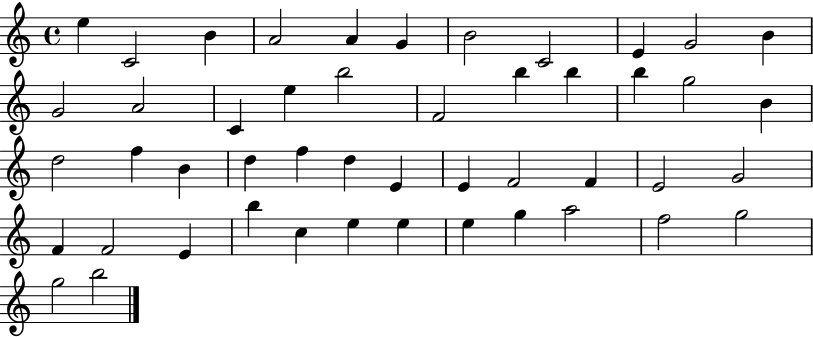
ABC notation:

X:1
T:
M:C
L:1/8
K:C
e2 C4 B2 | A4 A2 G2 | B4 C4 | E2 G4 B2 |
G4 A4 | C2 e2 b4 | F4 b2 b2 | b2 g4 B2 |
d4 f2 B2 | d2 f2 d2 E2 | E2 F4 F2 | E4 G4 |
F2 F4 E2 | b2 c2 e2 e2 | e2 g2 a4 | f4 g4 |
g4 b4 |]